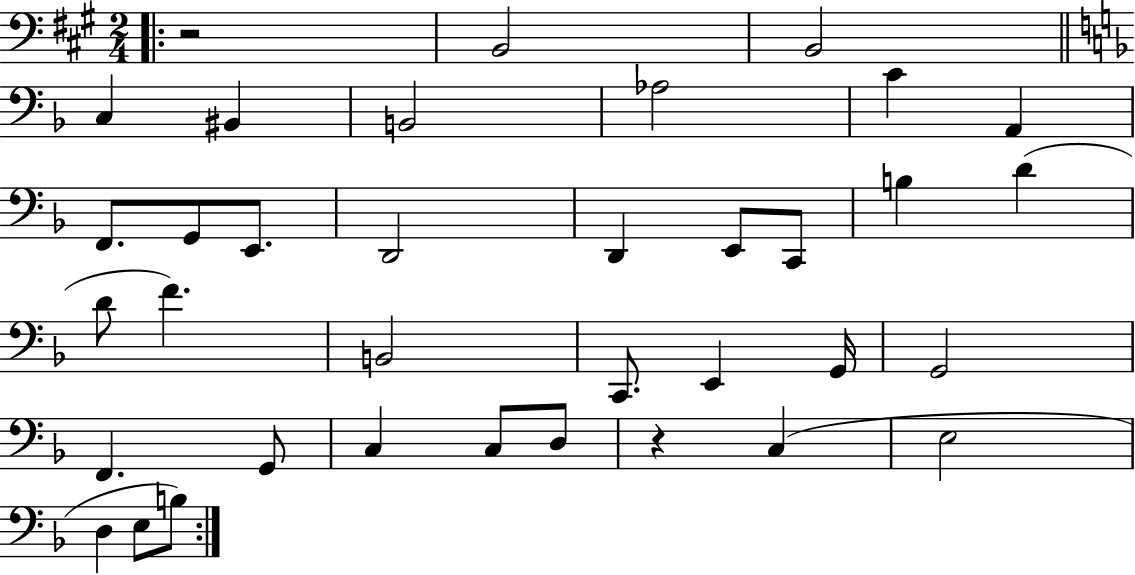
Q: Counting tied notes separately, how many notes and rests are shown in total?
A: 36